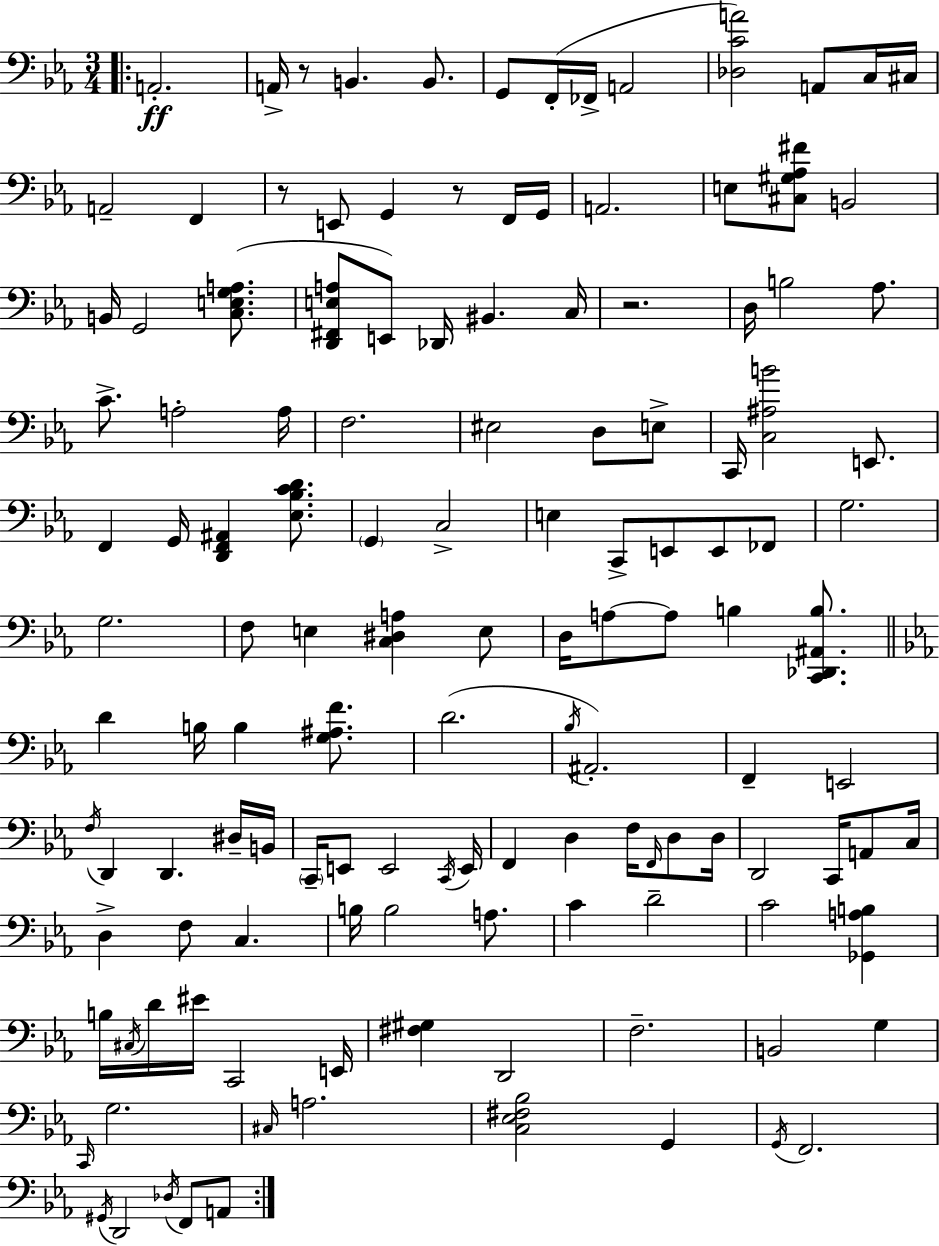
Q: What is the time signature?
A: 3/4